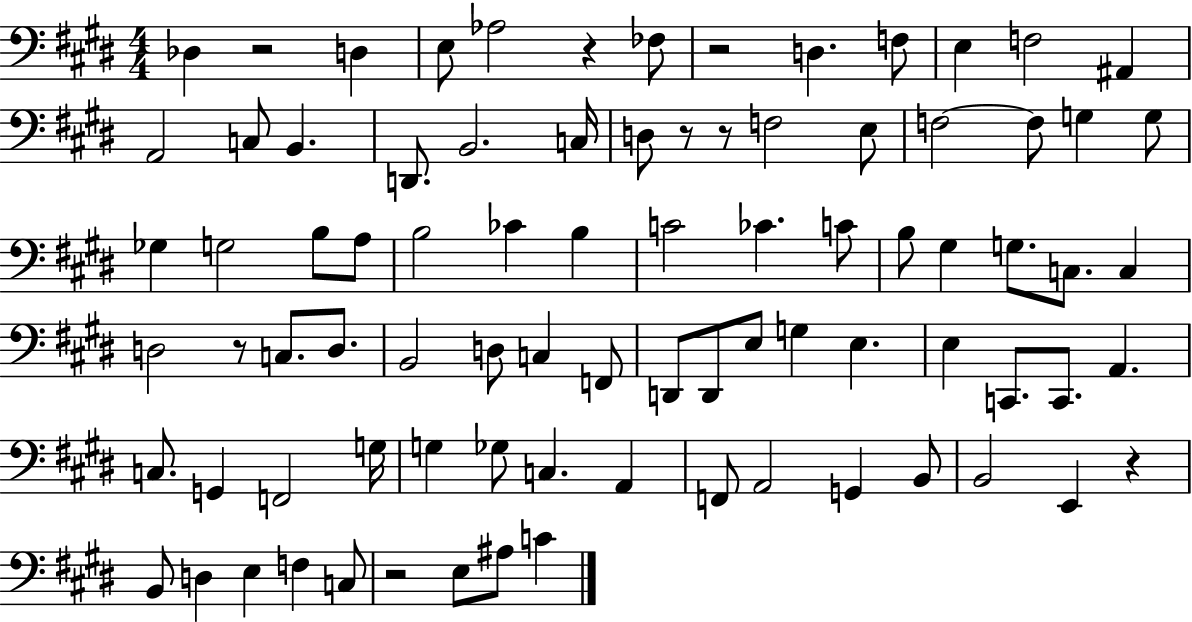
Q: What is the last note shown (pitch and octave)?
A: C4